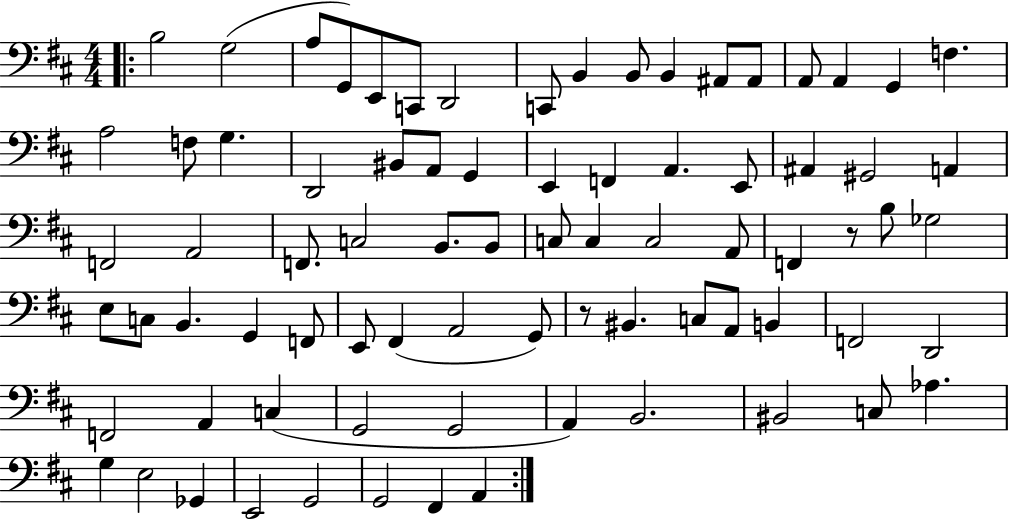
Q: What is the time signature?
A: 4/4